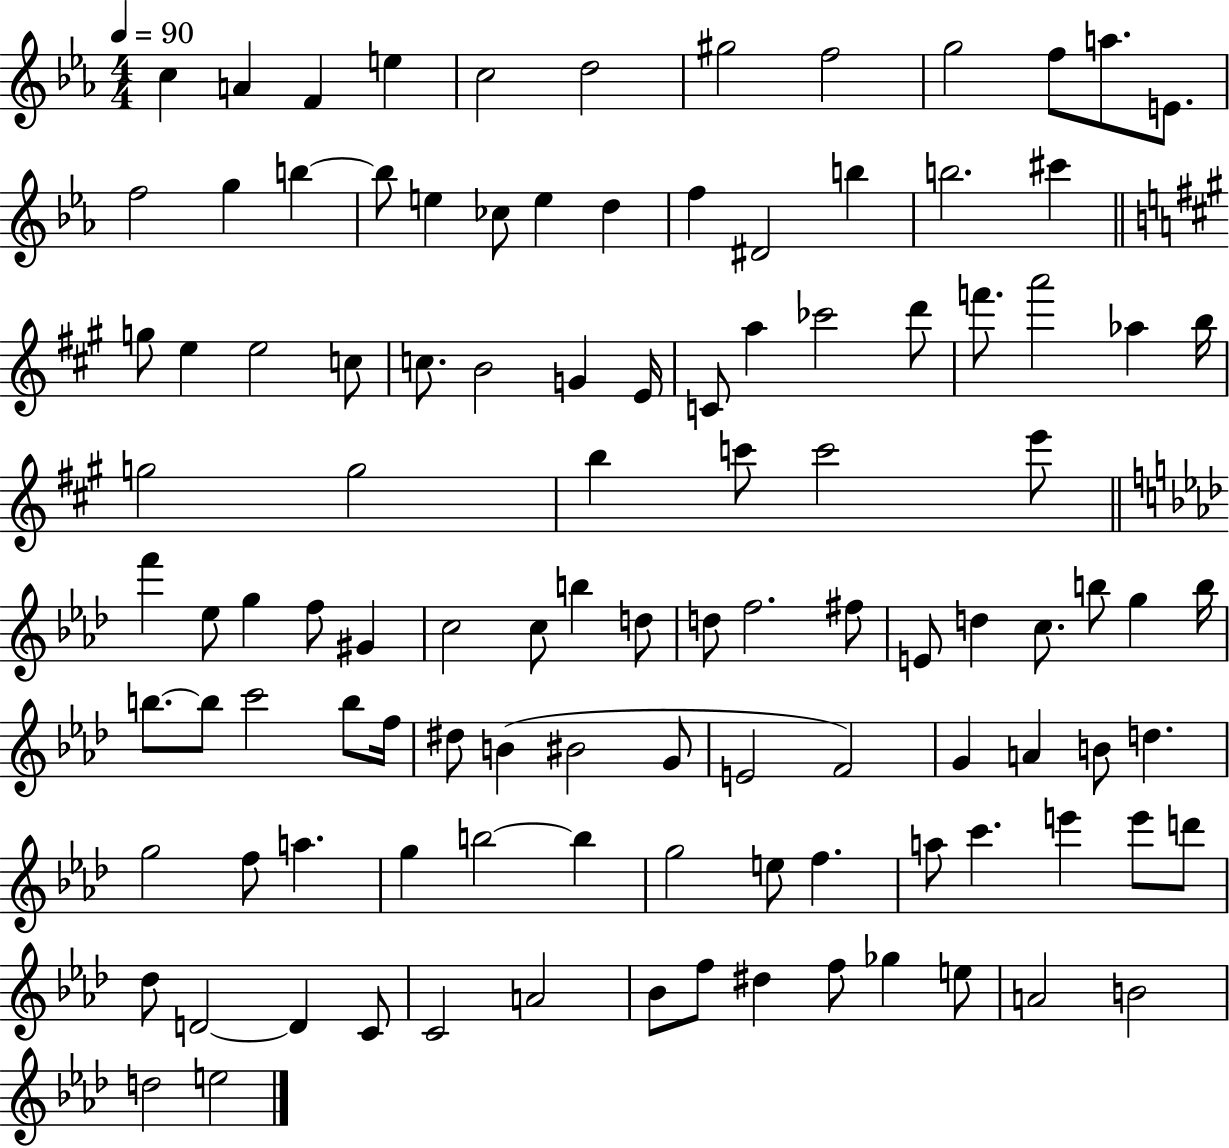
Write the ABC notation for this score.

X:1
T:
M:4/4
L:1/8
Q:1/4=90
K:Eb
c2 =A2 F2 =e2 | c4 d4 | ^g4 f4 | g4 f =a3/2 =E3/2 |
f4 g2 =b2- | =b =e2 _c =e2 d2 | f2 ^D4 =b2 | =b6 ^c'2 ||
K:A
=g e2 e4 =c | =c3/2 B4 =G2 E/2 | =C a2 _c'4 d' | =f'3/2 a'4 _a2 b/2 |
=g4 =g4 | b2 =c' =c'4 e' ||
K:Fm
f'2 e g2 f ^G2 | c4 c =b2 =d | =d f6 ^f | =E =d2 c3/2 =b g2 =b/2 |
=b3/2- =b c'4 =b f/2 | ^d (=B2 ^B4 G | =E4 F4) | G2 =A2 =B =d3 |
g4 f =a3 | g2 =b4- =b2 | g4 =e f3 | =a c'3 =e'2 =e' =d' |
d =D4- =D2 C | C4 =A4 | B f ^d2 f _g2 =e | =A4 =B4 |
=d4 =e4 |]